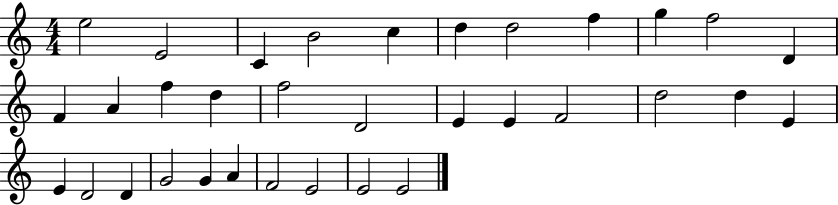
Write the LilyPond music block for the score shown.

{
  \clef treble
  \numericTimeSignature
  \time 4/4
  \key c \major
  e''2 e'2 | c'4 b'2 c''4 | d''4 d''2 f''4 | g''4 f''2 d'4 | \break f'4 a'4 f''4 d''4 | f''2 d'2 | e'4 e'4 f'2 | d''2 d''4 e'4 | \break e'4 d'2 d'4 | g'2 g'4 a'4 | f'2 e'2 | e'2 e'2 | \break \bar "|."
}